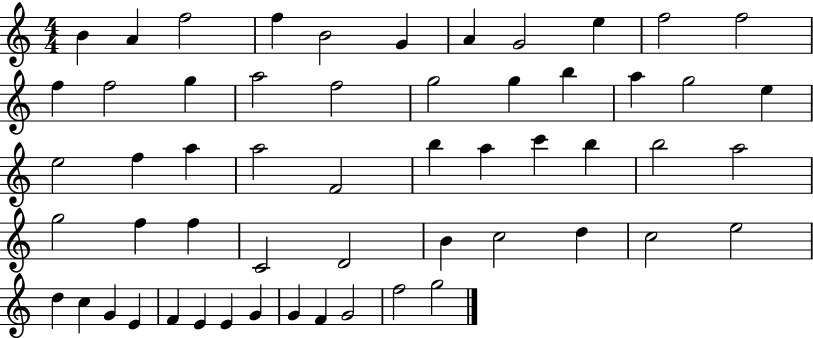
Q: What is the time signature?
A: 4/4